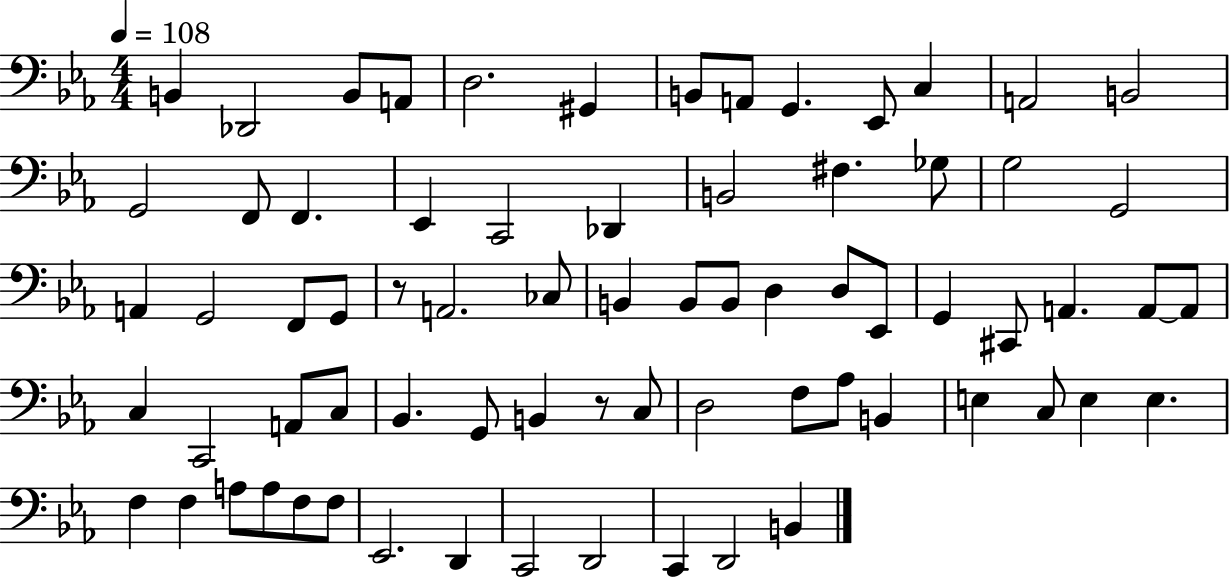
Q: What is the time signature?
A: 4/4